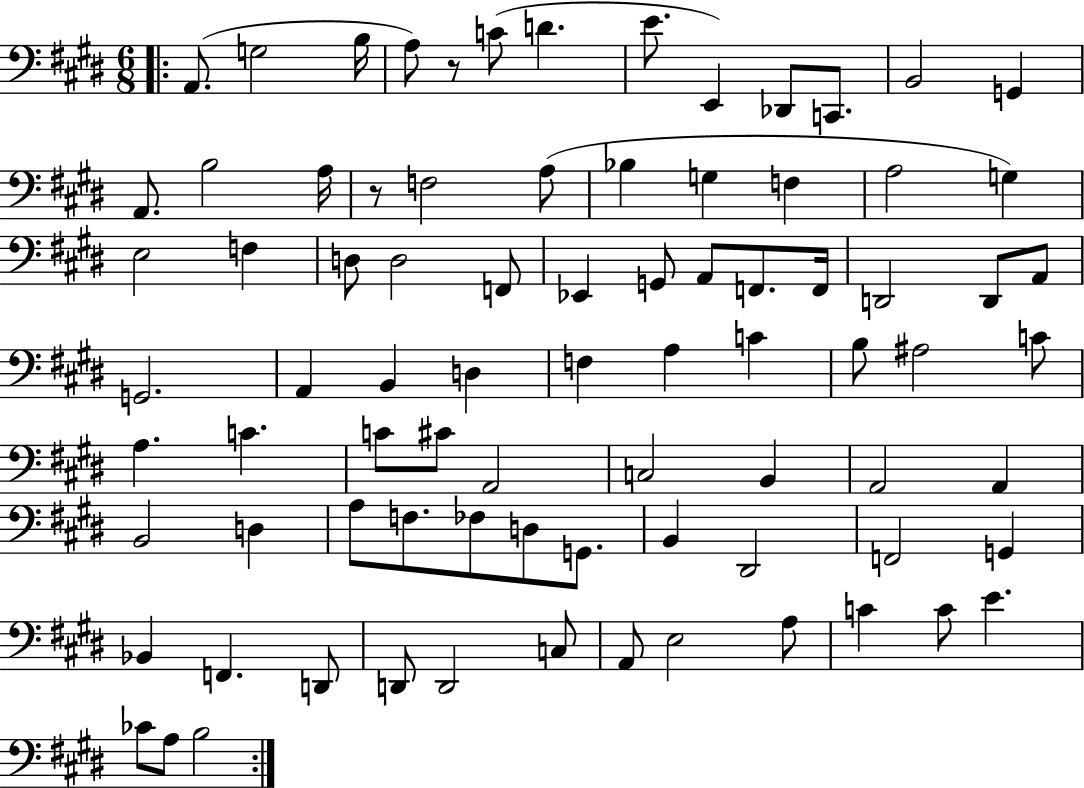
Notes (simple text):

A2/e. G3/h B3/s A3/e R/e C4/e D4/q. E4/e. E2/q Db2/e C2/e. B2/h G2/q A2/e. B3/h A3/s R/e F3/h A3/e Bb3/q G3/q F3/q A3/h G3/q E3/h F3/q D3/e D3/h F2/e Eb2/q G2/e A2/e F2/e. F2/s D2/h D2/e A2/e G2/h. A2/q B2/q D3/q F3/q A3/q C4/q B3/e A#3/h C4/e A3/q. C4/q. C4/e C#4/e A2/h C3/h B2/q A2/h A2/q B2/h D3/q A3/e F3/e. Fb3/e D3/e G2/e. B2/q D#2/h F2/h G2/q Bb2/q F2/q. D2/e D2/e D2/h C3/e A2/e E3/h A3/e C4/q C4/e E4/q. Cb4/e A3/e B3/h